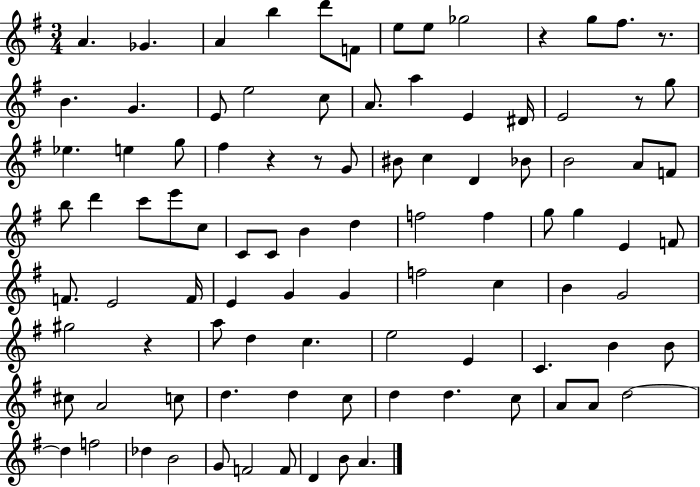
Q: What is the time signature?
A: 3/4